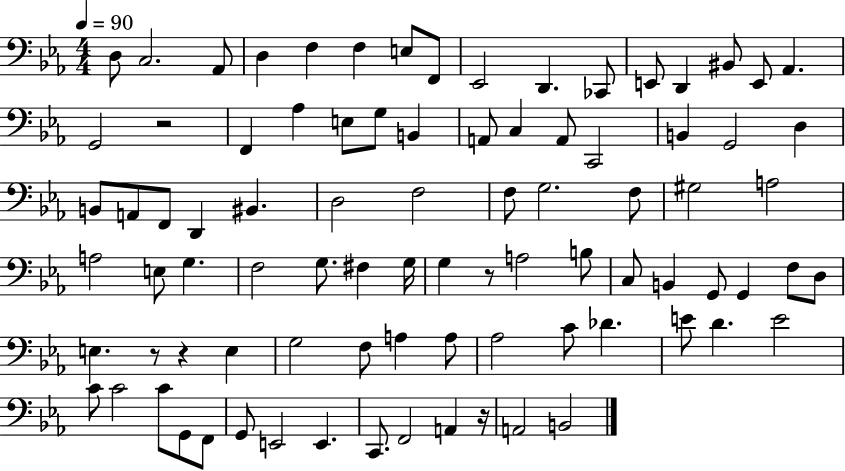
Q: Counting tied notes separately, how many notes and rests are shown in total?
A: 87